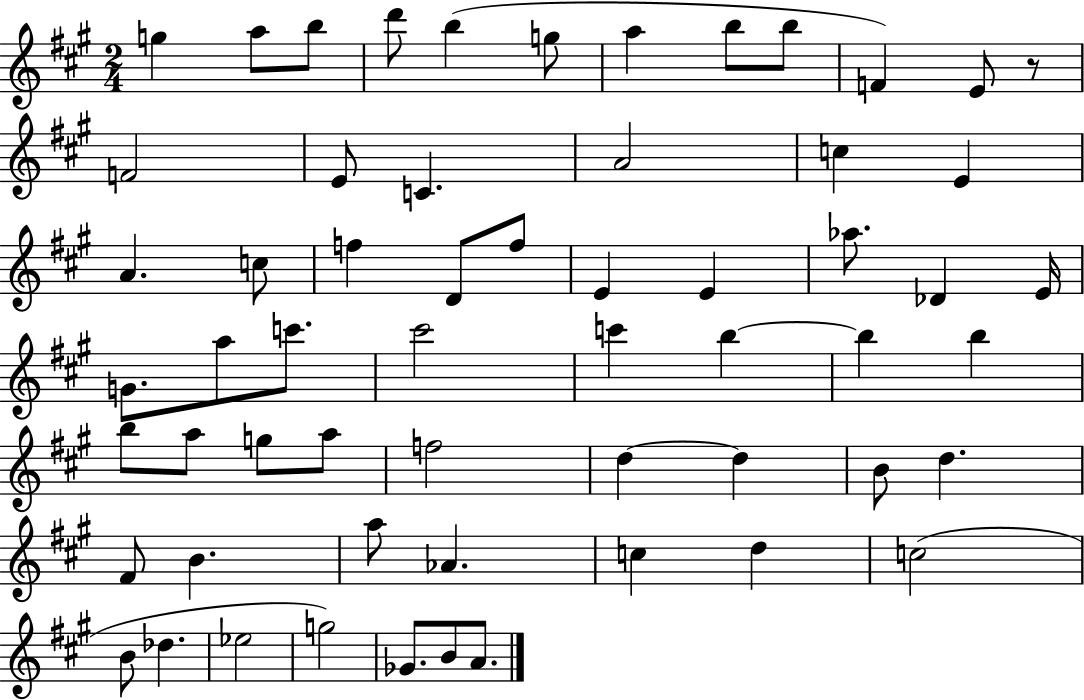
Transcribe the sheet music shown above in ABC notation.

X:1
T:
M:2/4
L:1/8
K:A
=g2 a b | d' (b2 =g | a2 b b | =F2) E z |
=F4 | E =C3 | A4 | =c2 E2 |
A3 =c | =f2 D =f | E2 E2 | _a3/2 _D2 E/2 |
=G3/2 a =c'3/2 | c'4 | =c'2 b2- | b2 b2 |
b a =g a | =f4 | d2- d2 | B d3 |
F B3 | a _A3 | =c2 d2 | (=c4 |
B _d3 | _e4 | =g4) | _G3/2 B A3/2 |]